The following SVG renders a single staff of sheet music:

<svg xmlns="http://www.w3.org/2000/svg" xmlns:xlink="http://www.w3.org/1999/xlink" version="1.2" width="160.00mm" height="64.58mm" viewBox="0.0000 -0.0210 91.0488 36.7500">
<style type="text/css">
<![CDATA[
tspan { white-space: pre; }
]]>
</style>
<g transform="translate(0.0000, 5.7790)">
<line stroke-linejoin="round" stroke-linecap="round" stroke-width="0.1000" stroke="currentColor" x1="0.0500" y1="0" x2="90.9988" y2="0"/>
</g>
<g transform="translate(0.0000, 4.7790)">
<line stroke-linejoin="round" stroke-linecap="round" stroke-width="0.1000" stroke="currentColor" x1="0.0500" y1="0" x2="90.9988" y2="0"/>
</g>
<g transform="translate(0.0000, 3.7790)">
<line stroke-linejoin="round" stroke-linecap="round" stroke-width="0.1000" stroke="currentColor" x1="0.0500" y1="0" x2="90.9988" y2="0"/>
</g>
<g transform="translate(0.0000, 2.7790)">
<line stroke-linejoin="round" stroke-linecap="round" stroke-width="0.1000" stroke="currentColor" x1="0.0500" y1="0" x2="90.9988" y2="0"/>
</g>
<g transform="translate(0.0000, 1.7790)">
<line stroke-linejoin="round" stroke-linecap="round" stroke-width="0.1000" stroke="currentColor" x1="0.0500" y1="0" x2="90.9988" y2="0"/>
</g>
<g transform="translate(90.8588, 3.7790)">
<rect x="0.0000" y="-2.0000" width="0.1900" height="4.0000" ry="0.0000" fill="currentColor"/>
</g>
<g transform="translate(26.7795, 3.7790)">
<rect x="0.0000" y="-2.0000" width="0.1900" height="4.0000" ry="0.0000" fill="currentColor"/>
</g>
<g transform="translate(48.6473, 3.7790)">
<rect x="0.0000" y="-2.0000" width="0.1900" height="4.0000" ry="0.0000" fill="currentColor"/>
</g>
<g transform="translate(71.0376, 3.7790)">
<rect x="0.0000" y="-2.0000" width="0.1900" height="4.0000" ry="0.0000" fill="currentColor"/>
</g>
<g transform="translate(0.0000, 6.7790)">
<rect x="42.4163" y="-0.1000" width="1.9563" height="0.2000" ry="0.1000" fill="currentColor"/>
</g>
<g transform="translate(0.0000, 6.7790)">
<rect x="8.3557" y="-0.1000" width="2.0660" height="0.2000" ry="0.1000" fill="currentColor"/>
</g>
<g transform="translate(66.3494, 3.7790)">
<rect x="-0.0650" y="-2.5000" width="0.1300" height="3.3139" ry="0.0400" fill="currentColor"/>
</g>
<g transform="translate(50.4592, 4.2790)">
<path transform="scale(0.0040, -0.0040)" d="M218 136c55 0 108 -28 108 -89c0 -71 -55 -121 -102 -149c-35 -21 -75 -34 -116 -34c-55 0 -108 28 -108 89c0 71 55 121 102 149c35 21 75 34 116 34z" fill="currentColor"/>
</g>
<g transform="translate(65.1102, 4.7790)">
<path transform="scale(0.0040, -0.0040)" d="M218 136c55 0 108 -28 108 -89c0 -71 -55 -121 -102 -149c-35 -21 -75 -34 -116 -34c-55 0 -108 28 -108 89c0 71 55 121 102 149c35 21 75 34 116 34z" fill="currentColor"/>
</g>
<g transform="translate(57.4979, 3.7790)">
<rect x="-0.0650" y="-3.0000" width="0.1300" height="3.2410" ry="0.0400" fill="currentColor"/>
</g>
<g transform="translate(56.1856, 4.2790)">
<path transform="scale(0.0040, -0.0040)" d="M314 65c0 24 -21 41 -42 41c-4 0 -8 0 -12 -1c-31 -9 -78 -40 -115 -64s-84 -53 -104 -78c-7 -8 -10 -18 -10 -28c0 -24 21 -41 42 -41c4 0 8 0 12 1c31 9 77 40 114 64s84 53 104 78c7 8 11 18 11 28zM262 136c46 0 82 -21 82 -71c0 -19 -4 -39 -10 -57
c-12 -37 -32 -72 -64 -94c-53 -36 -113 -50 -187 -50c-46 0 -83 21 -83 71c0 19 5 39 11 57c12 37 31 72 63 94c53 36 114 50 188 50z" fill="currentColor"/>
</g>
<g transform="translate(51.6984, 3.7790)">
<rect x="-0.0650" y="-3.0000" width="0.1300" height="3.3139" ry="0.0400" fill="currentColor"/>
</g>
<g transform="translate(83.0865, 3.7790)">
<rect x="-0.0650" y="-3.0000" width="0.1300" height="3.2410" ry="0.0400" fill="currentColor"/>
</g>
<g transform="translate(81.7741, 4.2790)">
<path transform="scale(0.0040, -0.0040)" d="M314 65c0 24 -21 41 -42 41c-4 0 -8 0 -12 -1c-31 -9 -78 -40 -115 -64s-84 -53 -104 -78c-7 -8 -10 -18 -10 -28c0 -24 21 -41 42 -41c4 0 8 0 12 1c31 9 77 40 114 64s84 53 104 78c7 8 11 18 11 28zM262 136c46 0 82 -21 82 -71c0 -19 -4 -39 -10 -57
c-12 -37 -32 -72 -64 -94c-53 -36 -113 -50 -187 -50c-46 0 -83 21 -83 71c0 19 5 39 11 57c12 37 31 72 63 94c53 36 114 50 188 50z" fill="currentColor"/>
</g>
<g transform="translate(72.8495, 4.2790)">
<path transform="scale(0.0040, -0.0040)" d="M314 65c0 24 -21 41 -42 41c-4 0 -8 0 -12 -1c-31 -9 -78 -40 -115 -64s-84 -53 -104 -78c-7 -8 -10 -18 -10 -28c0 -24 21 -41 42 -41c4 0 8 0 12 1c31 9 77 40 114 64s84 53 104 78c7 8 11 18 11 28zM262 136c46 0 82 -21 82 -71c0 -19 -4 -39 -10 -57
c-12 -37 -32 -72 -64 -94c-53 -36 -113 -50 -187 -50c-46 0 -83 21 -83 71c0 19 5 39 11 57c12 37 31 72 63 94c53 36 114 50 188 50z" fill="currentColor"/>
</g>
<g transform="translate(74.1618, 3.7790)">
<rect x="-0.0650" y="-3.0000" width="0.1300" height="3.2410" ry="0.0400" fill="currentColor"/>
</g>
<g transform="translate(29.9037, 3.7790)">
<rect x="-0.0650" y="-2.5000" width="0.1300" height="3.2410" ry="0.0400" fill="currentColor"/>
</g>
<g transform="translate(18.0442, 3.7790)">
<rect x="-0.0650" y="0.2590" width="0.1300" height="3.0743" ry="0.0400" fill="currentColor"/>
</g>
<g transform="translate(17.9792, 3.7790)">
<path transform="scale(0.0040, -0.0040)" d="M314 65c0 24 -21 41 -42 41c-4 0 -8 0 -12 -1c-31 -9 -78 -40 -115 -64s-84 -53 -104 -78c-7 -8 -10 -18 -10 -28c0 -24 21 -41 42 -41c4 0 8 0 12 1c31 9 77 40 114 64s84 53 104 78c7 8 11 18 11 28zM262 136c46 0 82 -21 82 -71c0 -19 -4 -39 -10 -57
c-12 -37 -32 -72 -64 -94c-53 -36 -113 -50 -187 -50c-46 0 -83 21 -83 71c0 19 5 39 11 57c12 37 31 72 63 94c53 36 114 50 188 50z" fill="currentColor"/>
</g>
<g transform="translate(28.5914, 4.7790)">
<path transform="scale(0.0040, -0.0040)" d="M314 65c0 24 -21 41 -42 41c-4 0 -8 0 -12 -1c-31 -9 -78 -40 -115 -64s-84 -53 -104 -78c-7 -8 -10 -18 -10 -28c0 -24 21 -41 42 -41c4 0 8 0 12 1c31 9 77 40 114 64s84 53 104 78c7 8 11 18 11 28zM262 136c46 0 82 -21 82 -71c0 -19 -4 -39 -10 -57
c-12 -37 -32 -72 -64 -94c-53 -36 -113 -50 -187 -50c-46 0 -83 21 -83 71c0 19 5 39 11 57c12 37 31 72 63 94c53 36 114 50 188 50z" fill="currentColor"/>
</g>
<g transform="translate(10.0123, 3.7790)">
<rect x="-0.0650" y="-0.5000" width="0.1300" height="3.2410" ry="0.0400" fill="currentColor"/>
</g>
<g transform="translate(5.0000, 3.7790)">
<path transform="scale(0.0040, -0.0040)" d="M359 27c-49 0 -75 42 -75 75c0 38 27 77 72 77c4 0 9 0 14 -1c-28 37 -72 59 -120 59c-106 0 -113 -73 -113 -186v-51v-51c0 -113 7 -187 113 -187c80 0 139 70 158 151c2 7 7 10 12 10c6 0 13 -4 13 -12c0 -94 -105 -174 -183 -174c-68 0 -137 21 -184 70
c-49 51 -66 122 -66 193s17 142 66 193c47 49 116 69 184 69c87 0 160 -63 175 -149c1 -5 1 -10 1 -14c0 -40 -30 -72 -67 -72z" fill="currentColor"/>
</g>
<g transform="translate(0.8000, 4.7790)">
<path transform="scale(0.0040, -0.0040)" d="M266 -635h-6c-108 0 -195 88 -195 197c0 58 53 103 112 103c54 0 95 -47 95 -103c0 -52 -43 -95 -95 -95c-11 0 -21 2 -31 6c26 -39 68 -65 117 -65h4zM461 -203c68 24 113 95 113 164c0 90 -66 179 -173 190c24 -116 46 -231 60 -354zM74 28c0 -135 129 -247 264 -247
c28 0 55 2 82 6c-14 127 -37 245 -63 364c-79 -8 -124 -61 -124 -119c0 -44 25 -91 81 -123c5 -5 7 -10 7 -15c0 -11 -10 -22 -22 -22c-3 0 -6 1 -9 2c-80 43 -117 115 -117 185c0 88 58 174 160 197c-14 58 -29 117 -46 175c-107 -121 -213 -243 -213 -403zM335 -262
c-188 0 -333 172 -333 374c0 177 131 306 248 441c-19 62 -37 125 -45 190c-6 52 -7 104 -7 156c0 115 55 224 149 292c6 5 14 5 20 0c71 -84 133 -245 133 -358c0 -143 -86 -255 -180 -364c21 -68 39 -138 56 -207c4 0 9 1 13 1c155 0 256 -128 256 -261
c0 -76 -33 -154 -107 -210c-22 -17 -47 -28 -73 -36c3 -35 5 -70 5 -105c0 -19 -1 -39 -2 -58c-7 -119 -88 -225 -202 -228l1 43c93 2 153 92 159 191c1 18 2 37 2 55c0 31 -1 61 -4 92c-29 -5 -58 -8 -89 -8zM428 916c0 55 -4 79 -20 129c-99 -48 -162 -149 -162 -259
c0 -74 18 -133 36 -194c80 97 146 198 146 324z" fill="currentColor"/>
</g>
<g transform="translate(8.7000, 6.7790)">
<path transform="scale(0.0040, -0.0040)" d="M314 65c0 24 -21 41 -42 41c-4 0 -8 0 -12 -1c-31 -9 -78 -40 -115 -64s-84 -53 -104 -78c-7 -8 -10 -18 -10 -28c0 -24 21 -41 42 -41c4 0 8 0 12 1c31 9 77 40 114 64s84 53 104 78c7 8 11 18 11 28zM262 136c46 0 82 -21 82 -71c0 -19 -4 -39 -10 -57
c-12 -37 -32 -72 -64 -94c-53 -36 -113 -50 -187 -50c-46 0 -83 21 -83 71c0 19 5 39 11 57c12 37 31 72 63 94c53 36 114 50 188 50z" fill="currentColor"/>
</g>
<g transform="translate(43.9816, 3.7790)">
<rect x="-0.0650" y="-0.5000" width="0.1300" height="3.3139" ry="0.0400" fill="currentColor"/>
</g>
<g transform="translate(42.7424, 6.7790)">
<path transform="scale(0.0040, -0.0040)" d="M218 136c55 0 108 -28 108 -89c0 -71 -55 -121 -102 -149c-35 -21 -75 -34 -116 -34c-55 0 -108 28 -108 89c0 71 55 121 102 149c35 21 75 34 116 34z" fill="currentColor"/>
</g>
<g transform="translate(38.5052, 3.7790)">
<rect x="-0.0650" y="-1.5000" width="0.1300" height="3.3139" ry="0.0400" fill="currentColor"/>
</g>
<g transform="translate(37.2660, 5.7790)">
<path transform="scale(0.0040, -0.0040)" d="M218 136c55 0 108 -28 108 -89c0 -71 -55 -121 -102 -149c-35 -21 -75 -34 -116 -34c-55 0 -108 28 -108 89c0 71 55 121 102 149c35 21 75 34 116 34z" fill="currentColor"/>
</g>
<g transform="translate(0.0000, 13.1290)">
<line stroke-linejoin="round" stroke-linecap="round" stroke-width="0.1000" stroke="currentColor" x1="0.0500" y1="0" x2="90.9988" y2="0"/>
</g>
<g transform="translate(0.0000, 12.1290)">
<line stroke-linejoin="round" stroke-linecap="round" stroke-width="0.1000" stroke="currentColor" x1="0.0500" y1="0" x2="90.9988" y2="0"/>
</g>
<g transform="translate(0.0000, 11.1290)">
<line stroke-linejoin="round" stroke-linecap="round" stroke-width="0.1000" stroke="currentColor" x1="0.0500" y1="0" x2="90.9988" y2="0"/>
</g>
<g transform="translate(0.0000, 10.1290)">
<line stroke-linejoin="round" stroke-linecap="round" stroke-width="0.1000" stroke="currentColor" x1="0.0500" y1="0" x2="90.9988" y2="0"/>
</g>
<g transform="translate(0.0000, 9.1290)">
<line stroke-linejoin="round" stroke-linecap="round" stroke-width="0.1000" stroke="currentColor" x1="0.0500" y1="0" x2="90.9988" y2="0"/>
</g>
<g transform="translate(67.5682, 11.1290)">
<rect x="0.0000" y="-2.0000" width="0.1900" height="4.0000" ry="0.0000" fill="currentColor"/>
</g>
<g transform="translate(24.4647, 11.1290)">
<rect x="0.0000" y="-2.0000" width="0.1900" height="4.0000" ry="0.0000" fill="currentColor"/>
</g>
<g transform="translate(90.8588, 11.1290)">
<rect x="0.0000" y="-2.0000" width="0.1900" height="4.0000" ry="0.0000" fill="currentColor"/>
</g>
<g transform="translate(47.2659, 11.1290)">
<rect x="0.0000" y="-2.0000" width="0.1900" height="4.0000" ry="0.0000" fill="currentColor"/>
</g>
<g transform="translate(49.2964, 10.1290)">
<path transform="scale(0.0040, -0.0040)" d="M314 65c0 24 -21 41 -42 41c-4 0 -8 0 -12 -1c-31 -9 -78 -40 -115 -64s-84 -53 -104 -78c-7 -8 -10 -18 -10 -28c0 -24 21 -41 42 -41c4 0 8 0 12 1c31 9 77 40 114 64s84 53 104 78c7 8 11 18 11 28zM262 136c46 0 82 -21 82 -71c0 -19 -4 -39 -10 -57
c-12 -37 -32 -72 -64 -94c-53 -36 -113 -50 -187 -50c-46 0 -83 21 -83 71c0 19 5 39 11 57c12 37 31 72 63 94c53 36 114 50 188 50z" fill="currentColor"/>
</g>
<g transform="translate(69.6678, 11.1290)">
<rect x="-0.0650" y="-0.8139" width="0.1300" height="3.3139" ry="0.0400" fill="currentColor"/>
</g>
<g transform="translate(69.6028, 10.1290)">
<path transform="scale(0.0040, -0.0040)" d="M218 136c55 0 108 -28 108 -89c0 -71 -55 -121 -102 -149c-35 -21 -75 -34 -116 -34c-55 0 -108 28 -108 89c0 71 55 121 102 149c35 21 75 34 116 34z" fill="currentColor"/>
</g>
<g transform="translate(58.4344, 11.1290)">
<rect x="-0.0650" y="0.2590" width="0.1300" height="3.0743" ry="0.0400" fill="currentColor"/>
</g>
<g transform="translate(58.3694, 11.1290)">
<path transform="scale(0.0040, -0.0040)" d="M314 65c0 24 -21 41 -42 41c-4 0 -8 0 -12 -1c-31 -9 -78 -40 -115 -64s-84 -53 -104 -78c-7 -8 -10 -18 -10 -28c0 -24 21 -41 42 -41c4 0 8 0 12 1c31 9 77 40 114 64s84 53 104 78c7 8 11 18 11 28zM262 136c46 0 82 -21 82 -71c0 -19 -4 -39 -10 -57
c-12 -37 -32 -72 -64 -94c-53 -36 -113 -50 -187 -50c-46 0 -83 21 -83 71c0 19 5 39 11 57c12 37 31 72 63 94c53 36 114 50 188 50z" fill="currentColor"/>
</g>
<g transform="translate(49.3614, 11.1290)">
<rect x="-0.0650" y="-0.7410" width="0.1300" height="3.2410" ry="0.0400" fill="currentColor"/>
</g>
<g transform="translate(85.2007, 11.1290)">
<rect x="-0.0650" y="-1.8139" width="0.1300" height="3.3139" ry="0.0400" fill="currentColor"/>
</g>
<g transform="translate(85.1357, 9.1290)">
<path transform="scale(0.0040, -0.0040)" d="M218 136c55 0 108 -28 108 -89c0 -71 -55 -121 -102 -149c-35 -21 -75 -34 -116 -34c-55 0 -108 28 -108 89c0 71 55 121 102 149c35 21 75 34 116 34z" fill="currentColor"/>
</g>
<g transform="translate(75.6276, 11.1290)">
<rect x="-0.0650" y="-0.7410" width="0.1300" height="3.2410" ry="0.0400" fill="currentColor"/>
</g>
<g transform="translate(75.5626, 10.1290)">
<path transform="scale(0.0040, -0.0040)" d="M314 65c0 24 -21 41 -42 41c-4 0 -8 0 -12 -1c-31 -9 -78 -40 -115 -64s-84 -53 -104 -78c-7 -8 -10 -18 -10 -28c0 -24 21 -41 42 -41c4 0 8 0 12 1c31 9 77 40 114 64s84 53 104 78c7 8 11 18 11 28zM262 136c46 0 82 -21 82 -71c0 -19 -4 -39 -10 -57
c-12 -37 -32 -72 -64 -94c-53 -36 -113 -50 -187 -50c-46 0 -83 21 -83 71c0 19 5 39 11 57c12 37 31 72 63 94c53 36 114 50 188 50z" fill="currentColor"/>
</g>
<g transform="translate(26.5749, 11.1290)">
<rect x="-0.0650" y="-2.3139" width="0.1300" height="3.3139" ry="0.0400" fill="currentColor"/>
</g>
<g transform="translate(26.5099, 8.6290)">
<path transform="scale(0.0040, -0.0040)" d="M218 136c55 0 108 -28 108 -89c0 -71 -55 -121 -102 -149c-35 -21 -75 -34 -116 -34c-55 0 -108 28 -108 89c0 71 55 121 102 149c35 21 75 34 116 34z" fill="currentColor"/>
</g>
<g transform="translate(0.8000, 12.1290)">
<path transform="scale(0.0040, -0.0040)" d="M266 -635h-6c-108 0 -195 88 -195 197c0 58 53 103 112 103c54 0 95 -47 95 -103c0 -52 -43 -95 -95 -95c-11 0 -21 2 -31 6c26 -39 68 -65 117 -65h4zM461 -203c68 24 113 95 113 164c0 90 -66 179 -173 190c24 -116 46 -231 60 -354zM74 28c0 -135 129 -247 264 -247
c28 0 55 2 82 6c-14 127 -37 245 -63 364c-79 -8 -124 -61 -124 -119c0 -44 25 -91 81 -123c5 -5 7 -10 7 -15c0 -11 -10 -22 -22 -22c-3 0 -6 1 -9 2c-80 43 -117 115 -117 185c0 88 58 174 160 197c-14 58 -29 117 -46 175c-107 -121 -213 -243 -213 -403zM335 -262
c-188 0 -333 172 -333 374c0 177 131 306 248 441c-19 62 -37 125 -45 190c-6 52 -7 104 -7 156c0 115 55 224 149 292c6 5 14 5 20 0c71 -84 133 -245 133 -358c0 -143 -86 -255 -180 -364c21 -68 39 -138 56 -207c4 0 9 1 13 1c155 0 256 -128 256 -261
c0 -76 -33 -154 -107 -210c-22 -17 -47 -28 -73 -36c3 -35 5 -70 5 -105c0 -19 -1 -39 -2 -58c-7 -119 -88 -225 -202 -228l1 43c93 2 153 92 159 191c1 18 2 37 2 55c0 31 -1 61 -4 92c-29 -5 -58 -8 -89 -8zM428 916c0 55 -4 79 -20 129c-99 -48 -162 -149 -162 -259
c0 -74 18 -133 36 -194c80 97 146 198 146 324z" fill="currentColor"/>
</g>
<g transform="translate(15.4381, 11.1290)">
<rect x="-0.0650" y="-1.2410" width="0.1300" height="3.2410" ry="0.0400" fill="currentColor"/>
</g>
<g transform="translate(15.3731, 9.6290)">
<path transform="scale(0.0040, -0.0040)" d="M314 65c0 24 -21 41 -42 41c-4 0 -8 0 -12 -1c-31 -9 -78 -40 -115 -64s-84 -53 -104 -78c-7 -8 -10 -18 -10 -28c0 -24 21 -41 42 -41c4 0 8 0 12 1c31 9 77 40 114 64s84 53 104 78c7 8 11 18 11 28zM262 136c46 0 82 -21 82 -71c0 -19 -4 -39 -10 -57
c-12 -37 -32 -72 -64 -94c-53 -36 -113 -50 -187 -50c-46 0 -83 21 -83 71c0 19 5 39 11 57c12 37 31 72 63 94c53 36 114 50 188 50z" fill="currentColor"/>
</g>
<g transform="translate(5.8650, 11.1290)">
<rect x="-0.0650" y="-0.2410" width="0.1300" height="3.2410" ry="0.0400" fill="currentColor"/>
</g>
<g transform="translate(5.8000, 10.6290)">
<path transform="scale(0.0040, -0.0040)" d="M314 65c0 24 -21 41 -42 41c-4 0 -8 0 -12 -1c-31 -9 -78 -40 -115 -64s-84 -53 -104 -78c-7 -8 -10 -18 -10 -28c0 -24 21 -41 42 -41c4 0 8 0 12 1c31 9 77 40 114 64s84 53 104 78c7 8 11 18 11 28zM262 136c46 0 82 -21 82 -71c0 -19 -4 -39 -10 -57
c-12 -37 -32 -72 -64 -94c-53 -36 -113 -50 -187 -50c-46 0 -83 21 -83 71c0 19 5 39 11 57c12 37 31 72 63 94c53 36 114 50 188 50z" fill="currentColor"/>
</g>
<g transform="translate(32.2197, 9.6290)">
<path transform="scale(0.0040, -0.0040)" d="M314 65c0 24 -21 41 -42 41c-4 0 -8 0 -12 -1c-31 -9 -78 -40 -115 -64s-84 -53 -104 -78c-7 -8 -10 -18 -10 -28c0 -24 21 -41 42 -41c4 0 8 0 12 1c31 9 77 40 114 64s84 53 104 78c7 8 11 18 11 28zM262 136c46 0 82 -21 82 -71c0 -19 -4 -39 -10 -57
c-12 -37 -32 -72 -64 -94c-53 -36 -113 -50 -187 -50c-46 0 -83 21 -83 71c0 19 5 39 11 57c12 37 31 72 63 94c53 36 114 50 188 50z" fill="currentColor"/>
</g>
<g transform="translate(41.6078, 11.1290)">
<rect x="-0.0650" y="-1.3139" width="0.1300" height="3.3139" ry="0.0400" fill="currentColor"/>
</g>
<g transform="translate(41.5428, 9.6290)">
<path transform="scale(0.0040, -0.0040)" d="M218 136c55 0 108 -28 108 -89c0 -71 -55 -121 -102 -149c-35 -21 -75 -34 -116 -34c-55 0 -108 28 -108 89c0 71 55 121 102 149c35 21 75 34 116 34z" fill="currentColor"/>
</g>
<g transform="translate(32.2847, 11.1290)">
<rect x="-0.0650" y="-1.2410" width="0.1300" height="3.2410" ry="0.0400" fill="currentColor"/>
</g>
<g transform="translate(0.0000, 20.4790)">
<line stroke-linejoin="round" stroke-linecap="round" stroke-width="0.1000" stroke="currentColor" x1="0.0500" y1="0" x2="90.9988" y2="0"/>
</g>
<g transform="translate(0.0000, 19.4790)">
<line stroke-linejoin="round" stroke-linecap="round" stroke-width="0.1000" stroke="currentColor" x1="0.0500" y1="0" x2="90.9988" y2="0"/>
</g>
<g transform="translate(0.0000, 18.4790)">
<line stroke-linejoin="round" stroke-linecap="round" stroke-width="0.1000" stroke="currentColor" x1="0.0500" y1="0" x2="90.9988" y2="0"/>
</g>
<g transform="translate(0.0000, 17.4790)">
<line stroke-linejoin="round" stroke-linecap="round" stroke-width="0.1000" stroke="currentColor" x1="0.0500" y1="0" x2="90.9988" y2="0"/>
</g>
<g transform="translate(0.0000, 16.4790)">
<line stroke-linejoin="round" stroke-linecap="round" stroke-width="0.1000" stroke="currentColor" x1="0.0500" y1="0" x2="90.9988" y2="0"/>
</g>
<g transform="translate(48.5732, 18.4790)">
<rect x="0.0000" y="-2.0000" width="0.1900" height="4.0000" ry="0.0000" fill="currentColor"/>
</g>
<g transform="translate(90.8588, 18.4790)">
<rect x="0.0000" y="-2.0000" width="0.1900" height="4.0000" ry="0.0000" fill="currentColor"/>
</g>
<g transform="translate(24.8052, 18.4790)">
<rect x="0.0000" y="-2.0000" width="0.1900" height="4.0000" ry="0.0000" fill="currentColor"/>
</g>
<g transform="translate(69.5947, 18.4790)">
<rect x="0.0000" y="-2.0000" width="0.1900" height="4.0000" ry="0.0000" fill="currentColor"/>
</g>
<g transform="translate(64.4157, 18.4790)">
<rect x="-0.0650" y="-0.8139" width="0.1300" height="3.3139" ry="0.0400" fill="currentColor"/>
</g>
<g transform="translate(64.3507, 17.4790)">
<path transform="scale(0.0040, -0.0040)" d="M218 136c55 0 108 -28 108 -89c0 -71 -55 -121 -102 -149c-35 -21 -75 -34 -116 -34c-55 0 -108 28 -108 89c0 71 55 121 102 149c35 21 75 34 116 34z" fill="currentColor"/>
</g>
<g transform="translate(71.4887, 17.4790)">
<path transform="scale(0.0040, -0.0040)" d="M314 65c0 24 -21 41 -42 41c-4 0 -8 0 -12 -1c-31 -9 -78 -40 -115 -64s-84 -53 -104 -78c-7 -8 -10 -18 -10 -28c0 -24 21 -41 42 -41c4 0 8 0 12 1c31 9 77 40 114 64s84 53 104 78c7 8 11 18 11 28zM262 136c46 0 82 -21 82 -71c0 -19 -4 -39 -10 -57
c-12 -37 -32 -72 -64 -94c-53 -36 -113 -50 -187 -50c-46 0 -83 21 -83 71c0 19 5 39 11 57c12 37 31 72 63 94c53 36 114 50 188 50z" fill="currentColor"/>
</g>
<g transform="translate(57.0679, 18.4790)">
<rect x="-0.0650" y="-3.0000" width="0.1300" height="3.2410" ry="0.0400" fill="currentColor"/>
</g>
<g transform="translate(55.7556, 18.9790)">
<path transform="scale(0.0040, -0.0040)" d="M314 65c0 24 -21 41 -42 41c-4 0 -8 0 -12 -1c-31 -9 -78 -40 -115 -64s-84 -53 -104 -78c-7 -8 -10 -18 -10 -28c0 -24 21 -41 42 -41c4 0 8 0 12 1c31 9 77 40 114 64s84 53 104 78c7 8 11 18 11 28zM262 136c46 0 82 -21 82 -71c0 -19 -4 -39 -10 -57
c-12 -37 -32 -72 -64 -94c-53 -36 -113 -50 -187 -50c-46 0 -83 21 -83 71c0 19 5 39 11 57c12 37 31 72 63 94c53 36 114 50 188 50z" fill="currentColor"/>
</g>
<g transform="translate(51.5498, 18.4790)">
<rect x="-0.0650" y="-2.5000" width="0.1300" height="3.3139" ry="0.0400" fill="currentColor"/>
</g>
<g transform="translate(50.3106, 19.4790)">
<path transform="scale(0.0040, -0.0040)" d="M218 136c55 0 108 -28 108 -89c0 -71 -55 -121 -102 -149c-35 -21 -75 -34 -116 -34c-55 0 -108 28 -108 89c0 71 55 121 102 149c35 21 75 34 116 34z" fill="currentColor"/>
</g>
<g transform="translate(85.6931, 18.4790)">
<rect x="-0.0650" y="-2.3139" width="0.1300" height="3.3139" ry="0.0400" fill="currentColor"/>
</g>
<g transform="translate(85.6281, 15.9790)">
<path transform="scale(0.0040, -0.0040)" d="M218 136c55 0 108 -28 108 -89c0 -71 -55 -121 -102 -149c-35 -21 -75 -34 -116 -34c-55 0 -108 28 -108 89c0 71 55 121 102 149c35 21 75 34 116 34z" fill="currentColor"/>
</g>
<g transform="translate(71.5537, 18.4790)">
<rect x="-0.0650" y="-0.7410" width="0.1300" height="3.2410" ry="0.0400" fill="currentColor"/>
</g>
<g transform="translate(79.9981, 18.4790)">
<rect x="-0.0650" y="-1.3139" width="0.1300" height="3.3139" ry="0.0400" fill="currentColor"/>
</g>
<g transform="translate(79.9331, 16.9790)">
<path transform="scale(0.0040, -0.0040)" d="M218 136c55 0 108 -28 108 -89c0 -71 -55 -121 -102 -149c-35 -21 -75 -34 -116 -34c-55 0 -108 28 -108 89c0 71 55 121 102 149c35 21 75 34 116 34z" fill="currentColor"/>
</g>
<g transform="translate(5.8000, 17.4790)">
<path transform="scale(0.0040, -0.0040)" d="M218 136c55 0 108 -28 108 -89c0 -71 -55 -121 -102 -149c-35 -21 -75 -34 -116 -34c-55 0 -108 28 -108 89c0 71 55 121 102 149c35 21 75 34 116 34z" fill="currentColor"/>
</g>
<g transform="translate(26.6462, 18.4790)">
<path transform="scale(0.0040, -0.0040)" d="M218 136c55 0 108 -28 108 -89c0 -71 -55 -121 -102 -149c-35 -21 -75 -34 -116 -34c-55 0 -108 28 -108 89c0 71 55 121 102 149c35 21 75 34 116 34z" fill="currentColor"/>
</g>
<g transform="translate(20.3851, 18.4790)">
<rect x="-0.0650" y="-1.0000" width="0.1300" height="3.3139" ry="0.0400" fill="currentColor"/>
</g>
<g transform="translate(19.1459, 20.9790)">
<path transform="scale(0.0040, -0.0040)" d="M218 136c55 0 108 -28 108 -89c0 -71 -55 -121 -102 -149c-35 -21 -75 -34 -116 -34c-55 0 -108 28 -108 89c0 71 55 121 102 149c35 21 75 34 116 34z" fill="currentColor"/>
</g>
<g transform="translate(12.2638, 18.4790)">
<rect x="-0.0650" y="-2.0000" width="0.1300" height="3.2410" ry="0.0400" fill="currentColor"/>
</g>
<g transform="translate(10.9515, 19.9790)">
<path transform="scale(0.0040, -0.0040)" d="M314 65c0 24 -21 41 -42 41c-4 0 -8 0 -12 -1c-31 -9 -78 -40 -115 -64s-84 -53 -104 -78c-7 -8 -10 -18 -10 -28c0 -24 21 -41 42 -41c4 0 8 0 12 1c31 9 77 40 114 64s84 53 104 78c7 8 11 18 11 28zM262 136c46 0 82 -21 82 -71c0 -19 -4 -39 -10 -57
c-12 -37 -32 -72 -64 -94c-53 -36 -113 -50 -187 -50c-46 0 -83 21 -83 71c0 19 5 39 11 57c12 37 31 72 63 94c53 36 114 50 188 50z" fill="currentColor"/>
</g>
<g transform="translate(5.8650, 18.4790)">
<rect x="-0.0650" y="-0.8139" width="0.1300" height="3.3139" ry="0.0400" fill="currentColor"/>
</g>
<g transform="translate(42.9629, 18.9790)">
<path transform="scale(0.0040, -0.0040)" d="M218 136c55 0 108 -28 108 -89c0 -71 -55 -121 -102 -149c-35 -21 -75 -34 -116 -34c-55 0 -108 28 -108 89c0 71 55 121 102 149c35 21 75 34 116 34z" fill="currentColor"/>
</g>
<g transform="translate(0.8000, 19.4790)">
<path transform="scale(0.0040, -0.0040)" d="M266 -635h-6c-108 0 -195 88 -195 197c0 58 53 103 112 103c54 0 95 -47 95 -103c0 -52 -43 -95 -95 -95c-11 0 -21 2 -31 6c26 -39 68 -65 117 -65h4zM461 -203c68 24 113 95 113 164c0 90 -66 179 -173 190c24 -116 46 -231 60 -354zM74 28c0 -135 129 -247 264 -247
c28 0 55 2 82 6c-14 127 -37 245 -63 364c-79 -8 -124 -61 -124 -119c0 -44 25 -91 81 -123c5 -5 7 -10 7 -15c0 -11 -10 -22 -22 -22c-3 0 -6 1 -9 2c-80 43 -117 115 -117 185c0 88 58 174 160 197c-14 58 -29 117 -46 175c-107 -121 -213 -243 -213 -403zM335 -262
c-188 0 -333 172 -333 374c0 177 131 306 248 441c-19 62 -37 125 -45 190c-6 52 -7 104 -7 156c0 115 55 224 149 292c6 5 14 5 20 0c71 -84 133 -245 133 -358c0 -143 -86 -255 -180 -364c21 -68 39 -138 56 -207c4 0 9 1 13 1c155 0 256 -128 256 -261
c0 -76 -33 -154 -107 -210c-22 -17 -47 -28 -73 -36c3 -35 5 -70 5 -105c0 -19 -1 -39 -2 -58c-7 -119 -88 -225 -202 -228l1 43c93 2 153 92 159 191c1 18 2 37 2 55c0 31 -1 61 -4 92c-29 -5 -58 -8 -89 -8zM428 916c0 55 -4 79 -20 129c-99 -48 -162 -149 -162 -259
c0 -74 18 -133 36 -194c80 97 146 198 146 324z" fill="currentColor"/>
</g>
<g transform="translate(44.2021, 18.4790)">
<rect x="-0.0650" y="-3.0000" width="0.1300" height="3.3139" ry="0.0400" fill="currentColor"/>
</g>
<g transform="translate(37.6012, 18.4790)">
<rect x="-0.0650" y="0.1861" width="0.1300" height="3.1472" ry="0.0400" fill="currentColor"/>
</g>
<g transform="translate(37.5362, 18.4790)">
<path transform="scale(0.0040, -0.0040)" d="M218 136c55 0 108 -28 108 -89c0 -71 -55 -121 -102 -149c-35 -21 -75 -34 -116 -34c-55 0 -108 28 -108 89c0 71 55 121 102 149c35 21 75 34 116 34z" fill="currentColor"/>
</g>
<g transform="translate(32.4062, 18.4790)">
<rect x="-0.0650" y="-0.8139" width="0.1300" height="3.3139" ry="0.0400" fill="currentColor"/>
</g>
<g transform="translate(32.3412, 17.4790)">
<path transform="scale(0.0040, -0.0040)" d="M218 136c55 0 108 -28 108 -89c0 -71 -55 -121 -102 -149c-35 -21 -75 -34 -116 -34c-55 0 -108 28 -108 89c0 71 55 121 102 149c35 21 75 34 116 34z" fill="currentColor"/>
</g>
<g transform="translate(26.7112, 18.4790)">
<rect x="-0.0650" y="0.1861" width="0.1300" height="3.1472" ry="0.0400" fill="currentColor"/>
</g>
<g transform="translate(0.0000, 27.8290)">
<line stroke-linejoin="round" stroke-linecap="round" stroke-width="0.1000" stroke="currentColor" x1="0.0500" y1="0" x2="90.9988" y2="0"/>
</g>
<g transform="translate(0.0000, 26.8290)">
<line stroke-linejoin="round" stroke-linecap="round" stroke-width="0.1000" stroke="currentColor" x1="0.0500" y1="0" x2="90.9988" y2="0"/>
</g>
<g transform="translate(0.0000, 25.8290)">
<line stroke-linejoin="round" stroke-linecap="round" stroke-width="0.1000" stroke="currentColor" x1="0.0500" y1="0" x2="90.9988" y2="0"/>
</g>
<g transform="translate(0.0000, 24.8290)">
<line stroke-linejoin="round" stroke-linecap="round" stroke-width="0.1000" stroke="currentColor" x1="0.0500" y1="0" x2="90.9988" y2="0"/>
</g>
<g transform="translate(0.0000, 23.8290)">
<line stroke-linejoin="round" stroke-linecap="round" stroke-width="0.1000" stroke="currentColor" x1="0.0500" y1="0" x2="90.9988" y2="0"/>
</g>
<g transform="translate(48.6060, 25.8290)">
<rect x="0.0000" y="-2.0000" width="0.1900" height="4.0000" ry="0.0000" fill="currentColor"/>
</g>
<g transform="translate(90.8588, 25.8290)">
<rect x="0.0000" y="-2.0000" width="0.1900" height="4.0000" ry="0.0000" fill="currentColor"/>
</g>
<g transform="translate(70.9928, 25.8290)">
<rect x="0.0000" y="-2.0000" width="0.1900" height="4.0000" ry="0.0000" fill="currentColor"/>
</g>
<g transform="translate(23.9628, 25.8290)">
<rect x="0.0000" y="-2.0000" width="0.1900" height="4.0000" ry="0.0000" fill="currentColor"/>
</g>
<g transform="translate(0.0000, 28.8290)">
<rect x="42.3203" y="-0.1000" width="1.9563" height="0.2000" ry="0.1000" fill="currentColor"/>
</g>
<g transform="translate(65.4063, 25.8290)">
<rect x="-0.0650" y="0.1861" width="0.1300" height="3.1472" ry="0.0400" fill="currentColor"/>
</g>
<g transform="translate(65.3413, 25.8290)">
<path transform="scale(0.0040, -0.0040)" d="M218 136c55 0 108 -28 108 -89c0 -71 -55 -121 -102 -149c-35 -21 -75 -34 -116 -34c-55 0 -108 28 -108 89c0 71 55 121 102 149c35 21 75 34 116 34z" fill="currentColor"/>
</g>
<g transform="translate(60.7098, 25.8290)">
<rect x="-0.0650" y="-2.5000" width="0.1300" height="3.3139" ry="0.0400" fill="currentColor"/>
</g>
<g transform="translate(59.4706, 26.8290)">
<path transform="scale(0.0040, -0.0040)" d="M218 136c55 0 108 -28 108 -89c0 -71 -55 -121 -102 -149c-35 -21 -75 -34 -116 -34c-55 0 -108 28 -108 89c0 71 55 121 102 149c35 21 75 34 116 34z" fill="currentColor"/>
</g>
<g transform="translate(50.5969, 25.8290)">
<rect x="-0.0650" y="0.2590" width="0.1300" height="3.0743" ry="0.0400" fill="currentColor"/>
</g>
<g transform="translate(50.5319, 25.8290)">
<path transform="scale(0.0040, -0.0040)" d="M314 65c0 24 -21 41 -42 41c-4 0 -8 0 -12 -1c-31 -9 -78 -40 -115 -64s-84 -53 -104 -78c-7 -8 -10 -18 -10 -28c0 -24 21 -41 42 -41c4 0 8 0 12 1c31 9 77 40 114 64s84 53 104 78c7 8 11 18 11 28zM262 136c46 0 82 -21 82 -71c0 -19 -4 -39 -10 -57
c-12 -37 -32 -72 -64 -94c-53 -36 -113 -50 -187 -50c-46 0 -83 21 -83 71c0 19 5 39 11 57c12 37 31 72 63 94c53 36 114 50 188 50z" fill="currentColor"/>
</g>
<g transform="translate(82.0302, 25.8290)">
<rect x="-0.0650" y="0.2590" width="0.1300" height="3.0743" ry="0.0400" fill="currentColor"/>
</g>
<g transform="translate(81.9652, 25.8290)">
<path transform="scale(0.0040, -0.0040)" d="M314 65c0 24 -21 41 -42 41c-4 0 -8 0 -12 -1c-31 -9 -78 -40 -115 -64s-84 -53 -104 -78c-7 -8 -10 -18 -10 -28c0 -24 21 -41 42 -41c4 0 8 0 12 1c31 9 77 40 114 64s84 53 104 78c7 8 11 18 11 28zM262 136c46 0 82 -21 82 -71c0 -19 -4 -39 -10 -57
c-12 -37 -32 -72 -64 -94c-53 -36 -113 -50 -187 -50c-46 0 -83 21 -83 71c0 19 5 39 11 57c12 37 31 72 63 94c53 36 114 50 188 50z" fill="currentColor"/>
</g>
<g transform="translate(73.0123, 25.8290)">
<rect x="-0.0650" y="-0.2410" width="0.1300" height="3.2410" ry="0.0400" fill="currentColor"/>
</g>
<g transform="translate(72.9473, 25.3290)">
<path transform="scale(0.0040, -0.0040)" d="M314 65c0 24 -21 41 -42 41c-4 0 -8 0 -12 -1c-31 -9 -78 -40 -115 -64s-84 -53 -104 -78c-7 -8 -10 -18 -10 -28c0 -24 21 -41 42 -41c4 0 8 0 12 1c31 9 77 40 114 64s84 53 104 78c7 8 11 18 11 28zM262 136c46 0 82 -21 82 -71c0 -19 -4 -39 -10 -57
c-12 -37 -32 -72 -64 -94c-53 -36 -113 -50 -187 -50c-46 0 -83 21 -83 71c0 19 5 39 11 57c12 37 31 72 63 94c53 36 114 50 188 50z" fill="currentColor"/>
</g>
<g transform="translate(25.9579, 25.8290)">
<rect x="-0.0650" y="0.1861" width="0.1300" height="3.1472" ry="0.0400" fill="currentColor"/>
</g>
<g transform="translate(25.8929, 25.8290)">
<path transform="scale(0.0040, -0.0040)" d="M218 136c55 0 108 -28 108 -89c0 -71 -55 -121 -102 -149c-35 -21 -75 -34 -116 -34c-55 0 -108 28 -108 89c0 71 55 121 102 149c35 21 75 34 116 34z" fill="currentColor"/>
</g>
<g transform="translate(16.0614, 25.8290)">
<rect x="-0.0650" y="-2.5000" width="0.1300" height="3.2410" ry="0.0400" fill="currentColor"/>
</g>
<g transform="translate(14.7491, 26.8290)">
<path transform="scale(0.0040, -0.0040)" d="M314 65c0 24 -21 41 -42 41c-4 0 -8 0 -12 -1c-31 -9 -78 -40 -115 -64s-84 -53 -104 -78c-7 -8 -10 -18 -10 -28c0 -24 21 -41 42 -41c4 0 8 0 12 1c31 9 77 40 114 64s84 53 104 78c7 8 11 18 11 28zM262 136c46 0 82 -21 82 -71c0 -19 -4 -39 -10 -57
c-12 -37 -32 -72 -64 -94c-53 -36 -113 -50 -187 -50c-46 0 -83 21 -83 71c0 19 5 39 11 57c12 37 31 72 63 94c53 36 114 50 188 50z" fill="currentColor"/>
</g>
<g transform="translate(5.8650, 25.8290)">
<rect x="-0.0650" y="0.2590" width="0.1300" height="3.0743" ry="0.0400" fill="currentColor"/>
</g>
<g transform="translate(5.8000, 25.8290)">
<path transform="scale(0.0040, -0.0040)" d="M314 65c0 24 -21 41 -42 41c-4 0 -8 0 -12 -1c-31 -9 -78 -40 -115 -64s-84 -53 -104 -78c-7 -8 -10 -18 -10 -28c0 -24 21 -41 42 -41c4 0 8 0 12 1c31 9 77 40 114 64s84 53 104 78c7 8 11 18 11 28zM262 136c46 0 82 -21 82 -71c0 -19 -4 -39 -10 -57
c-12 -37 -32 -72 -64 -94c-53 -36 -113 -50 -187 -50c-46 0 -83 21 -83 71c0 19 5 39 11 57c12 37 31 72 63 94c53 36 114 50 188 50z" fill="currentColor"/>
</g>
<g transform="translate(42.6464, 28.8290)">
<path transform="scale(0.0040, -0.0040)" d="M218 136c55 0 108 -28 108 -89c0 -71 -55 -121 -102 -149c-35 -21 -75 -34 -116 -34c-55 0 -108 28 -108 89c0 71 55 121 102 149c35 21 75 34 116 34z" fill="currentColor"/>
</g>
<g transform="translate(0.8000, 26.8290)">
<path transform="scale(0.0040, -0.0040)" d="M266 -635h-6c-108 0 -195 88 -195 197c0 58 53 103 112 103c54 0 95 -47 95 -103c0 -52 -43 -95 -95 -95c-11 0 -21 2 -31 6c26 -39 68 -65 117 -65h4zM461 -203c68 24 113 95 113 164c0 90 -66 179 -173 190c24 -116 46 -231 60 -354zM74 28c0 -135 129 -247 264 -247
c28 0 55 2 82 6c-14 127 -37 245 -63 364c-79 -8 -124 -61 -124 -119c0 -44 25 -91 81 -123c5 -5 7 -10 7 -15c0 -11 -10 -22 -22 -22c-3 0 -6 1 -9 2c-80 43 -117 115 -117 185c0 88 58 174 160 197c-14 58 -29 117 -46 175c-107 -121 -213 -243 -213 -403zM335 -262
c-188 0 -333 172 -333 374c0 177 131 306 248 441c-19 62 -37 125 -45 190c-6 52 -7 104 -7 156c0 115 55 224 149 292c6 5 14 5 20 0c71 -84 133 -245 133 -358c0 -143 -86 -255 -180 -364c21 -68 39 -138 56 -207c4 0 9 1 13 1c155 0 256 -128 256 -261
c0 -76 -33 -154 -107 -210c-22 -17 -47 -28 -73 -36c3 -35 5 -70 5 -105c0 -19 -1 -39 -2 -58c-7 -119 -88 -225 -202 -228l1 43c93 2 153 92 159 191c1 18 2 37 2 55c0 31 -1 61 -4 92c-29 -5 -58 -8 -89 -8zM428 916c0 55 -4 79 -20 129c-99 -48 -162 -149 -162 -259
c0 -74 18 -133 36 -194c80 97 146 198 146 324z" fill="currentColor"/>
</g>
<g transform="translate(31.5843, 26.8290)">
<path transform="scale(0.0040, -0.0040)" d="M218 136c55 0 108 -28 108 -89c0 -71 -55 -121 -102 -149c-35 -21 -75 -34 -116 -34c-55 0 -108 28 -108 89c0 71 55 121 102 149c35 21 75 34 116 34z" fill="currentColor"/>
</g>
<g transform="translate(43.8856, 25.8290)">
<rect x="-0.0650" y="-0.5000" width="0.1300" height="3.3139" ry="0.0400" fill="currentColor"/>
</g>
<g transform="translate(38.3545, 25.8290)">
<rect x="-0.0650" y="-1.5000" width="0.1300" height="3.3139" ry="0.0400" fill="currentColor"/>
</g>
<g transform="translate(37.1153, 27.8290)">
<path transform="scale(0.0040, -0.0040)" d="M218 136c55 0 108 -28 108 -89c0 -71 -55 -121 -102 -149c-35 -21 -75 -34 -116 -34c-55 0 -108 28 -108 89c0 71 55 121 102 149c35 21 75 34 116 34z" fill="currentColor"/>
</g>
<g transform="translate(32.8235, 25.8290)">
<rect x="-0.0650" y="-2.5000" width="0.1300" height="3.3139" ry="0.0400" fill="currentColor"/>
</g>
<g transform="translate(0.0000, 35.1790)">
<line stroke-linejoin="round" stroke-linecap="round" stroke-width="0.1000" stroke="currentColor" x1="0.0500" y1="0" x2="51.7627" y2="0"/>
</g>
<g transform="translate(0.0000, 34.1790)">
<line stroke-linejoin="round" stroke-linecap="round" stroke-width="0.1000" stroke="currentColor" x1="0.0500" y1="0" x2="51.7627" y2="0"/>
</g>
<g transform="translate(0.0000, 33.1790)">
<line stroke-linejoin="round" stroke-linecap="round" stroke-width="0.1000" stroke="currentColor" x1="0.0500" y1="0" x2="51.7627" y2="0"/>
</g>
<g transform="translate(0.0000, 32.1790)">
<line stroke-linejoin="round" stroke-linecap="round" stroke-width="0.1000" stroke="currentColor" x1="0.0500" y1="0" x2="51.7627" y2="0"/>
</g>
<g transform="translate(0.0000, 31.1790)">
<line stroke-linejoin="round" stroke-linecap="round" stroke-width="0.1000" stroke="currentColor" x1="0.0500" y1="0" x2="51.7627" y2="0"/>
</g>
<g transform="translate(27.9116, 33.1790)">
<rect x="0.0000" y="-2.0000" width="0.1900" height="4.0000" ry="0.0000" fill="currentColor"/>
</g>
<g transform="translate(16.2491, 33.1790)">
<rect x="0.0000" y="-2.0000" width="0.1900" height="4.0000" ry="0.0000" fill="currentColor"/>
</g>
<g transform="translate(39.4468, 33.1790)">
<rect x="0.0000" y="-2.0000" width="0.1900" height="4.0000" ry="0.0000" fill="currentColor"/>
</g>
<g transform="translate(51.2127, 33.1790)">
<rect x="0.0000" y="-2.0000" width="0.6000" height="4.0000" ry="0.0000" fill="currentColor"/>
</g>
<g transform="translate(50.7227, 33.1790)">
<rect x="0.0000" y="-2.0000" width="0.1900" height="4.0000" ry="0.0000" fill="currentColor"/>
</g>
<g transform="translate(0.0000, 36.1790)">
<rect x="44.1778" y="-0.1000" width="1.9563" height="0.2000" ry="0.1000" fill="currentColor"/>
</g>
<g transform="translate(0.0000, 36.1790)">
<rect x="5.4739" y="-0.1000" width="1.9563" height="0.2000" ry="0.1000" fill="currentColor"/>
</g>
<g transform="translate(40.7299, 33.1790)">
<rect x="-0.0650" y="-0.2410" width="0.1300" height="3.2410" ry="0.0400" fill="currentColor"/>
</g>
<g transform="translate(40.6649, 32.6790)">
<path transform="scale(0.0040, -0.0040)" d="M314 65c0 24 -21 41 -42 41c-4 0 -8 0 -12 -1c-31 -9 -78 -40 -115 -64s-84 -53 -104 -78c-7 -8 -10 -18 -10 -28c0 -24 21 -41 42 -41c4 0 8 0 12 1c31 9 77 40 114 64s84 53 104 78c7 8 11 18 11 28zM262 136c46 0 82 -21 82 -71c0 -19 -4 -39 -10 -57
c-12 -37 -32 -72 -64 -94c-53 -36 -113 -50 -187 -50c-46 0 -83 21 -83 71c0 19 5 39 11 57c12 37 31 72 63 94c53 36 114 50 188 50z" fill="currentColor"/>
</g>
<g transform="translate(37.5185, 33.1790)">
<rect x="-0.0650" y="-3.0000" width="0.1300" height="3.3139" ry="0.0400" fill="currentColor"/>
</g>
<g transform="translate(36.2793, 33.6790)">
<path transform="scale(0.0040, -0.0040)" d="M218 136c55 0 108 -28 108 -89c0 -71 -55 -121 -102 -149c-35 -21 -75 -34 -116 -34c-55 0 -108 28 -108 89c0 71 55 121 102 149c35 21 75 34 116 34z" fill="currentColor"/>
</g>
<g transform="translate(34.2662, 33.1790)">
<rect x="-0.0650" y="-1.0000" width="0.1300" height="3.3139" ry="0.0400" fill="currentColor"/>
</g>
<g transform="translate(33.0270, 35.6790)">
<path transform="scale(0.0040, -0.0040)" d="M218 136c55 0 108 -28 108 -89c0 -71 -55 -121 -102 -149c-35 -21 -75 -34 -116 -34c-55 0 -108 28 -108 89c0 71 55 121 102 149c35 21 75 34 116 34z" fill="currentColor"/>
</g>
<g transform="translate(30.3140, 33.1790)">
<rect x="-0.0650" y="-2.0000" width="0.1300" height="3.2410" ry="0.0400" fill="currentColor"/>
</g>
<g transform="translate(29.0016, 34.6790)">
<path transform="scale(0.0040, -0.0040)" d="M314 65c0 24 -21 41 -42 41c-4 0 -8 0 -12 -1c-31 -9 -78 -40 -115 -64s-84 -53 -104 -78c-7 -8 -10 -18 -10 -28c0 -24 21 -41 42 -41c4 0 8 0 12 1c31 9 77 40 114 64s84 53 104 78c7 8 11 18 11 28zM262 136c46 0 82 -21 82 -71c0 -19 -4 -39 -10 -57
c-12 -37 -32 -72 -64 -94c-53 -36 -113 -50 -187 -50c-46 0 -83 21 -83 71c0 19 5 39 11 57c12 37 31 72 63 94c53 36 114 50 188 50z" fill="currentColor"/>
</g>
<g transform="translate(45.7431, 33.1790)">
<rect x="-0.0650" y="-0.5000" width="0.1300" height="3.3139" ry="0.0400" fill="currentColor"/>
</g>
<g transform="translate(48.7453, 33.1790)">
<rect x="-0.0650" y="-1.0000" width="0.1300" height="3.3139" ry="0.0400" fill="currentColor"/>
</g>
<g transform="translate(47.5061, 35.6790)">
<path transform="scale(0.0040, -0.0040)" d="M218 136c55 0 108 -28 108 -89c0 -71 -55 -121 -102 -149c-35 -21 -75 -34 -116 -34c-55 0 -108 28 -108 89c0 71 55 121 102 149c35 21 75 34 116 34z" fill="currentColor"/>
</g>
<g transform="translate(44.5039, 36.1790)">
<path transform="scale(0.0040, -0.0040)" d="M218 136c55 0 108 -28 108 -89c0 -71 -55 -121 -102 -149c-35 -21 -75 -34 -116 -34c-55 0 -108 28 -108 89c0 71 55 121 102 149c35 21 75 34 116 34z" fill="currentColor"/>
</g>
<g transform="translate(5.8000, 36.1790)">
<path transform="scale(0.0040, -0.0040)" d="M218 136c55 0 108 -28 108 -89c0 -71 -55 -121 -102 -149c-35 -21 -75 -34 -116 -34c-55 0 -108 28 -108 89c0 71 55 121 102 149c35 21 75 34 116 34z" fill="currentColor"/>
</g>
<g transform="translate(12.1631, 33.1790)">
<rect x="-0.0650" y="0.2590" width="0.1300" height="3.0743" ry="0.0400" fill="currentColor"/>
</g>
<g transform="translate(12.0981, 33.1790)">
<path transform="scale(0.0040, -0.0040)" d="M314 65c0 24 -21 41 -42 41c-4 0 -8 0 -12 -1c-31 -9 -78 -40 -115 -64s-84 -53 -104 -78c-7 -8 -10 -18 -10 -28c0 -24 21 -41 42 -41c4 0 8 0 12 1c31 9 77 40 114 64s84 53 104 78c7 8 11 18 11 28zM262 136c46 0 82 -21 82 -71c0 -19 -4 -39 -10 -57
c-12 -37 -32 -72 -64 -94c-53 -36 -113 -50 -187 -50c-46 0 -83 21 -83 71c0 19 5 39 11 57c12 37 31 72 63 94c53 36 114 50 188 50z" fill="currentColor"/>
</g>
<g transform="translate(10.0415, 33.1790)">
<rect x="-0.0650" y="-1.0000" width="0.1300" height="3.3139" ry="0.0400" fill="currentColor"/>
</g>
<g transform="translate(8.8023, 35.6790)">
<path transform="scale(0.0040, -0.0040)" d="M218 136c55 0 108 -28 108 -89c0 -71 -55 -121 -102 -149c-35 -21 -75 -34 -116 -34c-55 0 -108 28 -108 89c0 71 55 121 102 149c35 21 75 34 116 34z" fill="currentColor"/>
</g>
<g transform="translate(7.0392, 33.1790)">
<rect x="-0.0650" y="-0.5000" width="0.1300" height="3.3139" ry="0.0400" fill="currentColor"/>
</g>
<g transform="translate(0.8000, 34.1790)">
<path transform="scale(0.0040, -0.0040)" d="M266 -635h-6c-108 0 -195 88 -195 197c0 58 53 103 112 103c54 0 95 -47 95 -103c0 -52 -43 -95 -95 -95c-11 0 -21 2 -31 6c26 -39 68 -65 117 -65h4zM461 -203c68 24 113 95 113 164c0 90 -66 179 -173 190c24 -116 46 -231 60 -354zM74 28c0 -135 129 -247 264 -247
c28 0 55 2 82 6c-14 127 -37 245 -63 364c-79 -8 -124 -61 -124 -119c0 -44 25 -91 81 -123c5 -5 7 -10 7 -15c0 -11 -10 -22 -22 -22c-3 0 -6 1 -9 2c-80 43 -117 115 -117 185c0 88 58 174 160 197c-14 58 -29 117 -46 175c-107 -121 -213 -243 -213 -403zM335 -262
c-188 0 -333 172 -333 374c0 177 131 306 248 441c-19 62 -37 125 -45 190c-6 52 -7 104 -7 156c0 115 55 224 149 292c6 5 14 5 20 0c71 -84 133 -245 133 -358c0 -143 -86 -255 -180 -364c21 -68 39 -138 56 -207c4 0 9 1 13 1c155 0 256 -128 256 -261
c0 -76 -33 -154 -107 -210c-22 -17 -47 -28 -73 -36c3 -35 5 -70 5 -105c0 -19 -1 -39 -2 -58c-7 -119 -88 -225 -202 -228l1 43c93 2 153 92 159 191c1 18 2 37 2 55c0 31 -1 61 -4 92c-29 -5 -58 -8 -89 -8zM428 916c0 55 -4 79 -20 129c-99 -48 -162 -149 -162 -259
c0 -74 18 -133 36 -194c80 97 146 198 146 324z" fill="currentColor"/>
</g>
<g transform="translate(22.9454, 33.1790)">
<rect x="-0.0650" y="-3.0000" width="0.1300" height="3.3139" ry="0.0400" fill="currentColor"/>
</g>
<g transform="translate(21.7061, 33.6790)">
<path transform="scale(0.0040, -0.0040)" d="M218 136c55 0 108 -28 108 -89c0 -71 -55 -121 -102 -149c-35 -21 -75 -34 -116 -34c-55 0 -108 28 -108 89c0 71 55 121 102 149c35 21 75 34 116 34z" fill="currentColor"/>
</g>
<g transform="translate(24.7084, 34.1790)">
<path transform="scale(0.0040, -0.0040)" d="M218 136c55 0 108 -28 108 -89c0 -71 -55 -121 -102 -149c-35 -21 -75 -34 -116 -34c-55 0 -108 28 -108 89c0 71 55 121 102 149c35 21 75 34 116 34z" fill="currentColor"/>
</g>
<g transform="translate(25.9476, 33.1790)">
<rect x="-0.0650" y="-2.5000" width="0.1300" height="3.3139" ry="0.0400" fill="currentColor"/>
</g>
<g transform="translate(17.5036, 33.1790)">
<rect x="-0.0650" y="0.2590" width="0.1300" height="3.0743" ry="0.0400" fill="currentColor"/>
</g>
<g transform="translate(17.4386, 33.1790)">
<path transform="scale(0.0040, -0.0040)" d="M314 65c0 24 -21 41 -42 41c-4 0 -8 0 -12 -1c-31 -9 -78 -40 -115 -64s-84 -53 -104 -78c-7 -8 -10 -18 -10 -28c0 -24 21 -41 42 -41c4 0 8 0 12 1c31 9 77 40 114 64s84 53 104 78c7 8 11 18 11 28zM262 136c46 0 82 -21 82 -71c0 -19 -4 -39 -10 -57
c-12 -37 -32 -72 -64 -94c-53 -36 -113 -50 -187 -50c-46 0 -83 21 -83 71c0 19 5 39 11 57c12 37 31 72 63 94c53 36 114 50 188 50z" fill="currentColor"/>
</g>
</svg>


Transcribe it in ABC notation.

X:1
T:
M:C
L:1/8
K:C
C4 B4 | G4 E2 C2 | A2 A4 G2 | A4 A4 |
c4 e4 | g2 e4 e2 | d4 B4 | d2 d4 f2 |
d2 F4 D2 | B2 d2 B2 A2 | G2 A4 d2 | d4 e2 g2 |
B4 G4 | B2 G2 E2 C2 | B4 G2 B2 | c4 B4 |
C2 D2 B4 | B4 A2 G2 | F4 D2 A2 | c4 C2 D2 |]